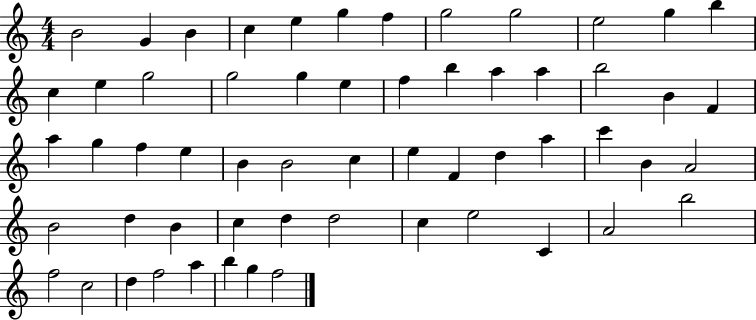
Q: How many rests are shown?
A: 0